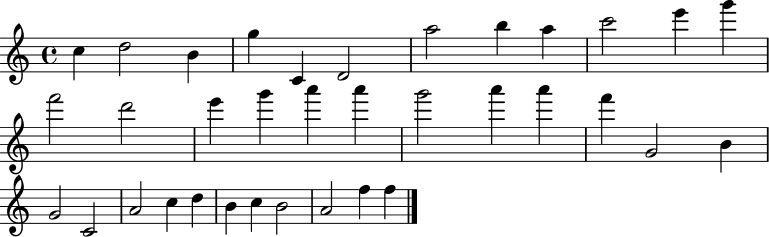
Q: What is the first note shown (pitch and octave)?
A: C5